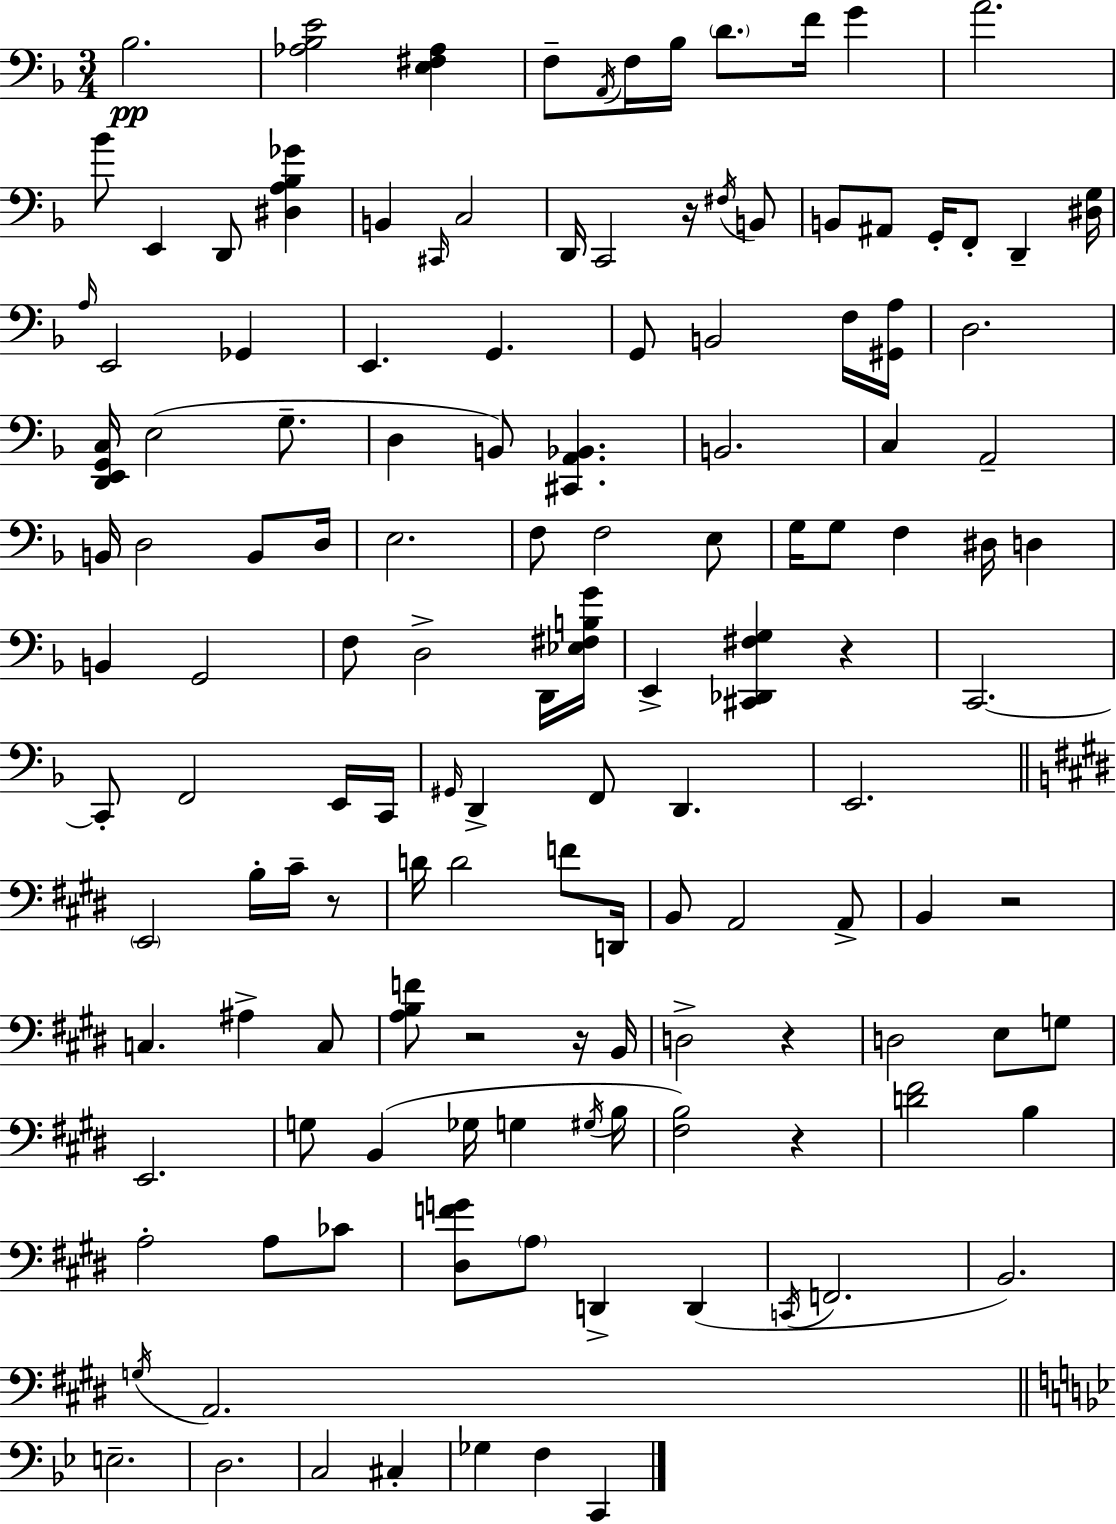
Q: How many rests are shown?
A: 8